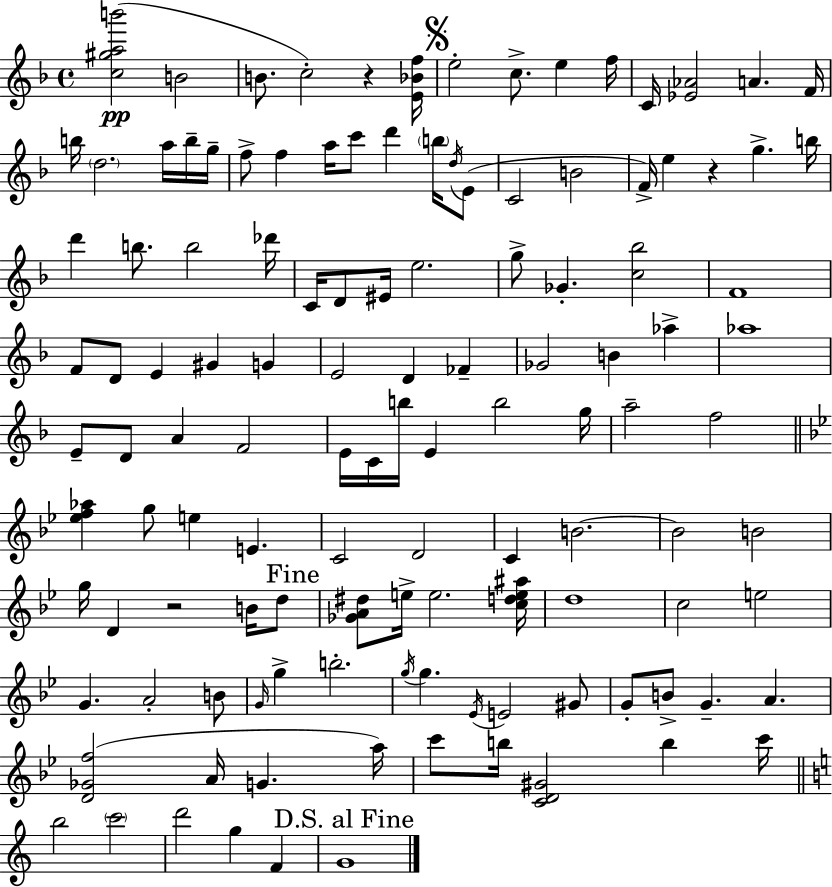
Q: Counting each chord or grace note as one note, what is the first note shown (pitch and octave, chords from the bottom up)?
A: [C5,G#5,A5,B6]